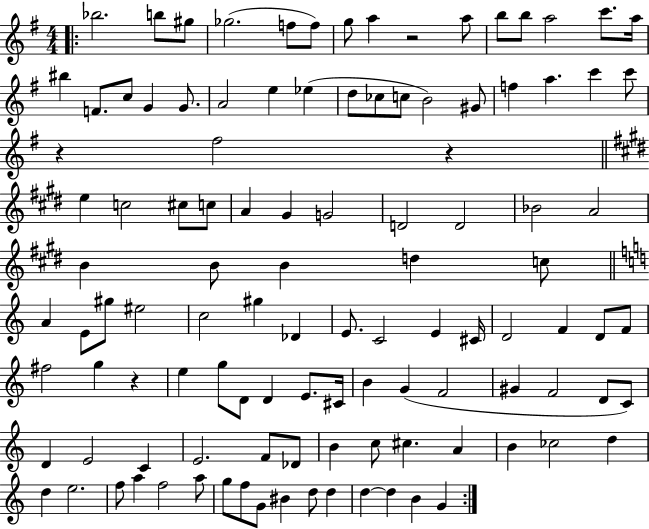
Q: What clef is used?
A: treble